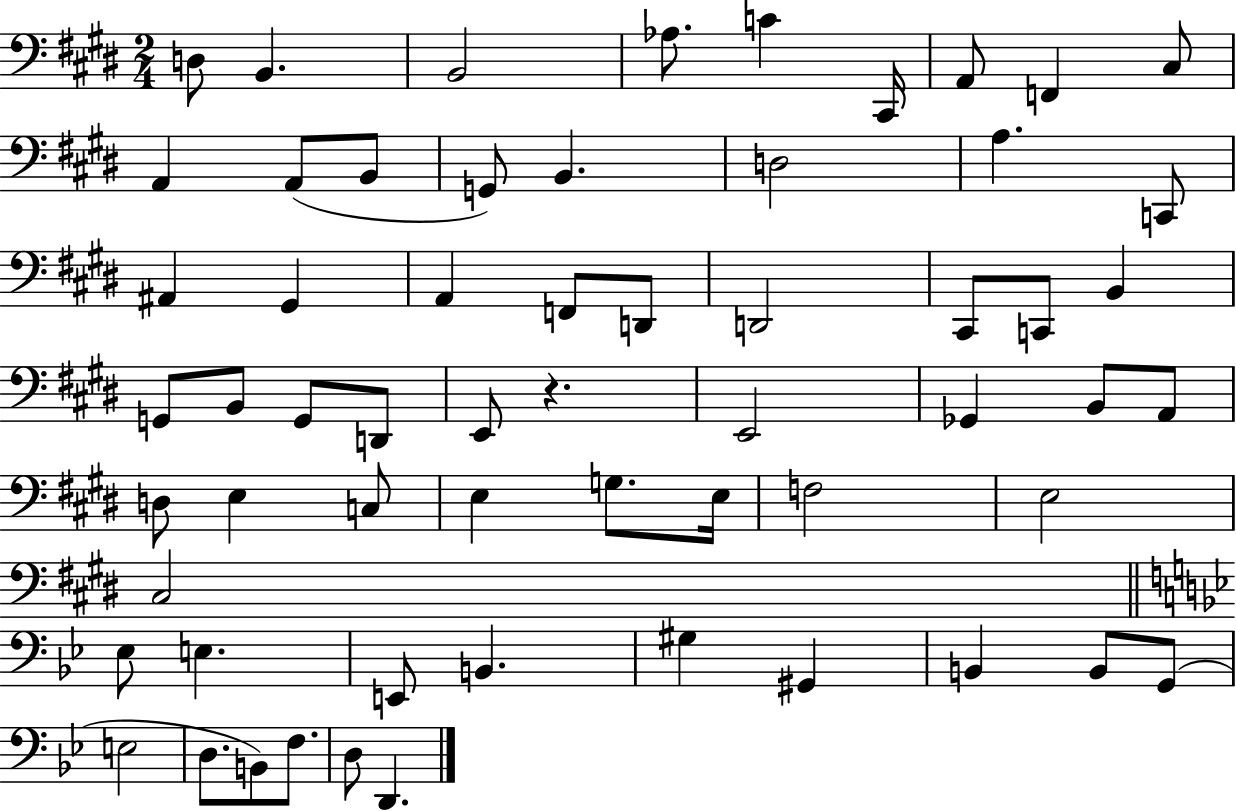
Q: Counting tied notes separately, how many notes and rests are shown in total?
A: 60